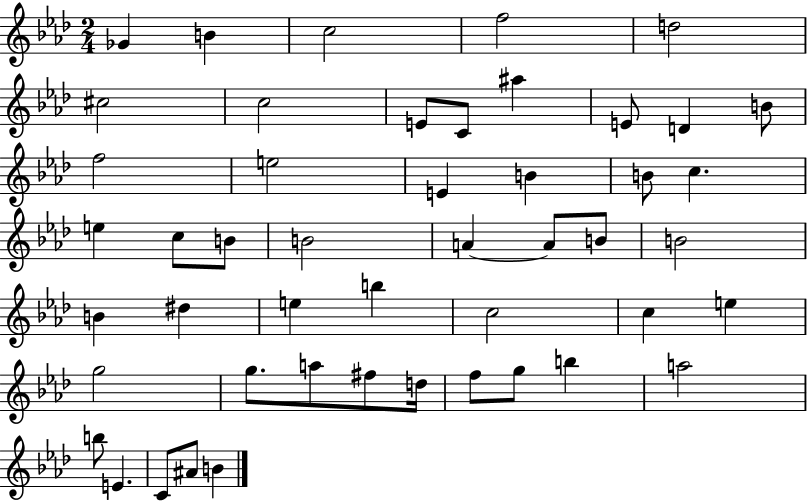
{
  \clef treble
  \numericTimeSignature
  \time 2/4
  \key aes \major
  ges'4 b'4 | c''2 | f''2 | d''2 | \break cis''2 | c''2 | e'8 c'8 ais''4 | e'8 d'4 b'8 | \break f''2 | e''2 | e'4 b'4 | b'8 c''4. | \break e''4 c''8 b'8 | b'2 | a'4~ a'8 b'8 | b'2 | \break b'4 dis''4 | e''4 b''4 | c''2 | c''4 e''4 | \break g''2 | g''8. a''8 fis''8 d''16 | f''8 g''8 b''4 | a''2 | \break b''8 e'4. | c'8 ais'8 b'4 | \bar "|."
}